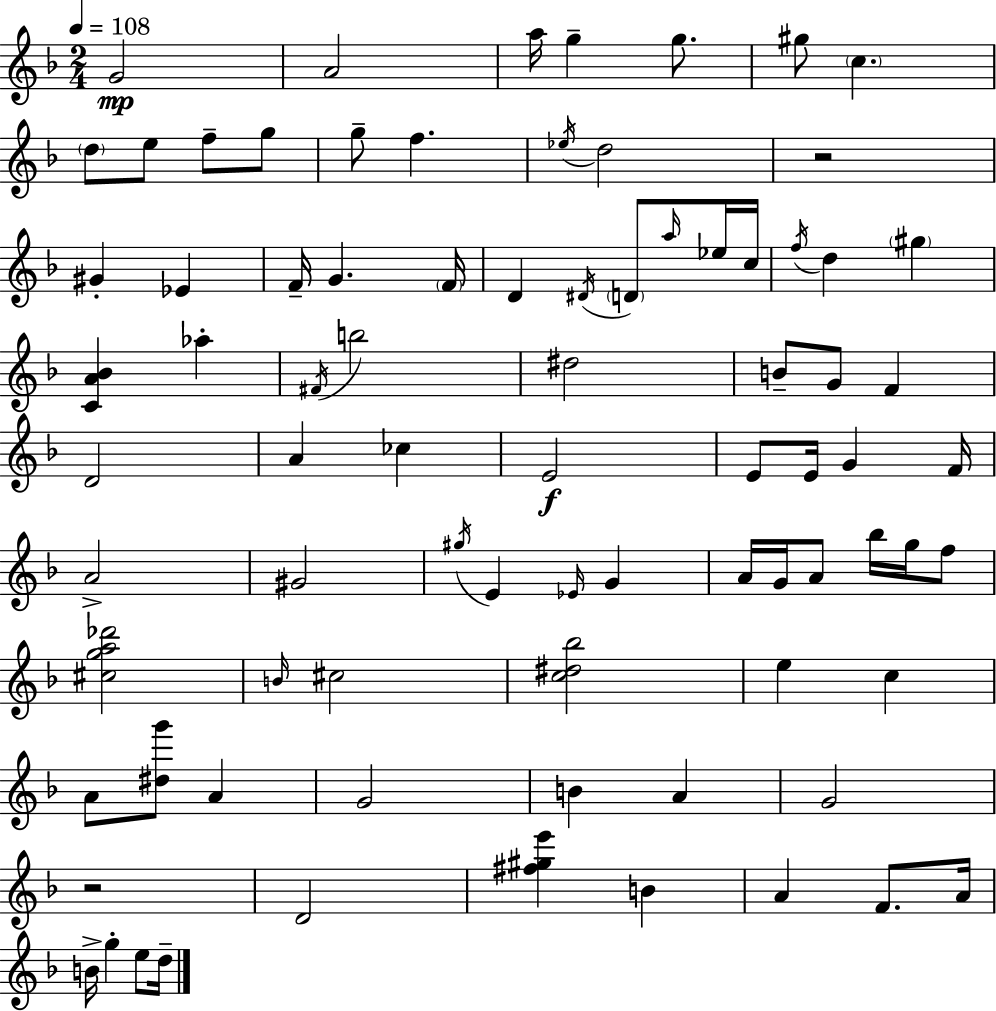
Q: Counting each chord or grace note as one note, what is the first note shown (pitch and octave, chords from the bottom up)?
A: G4